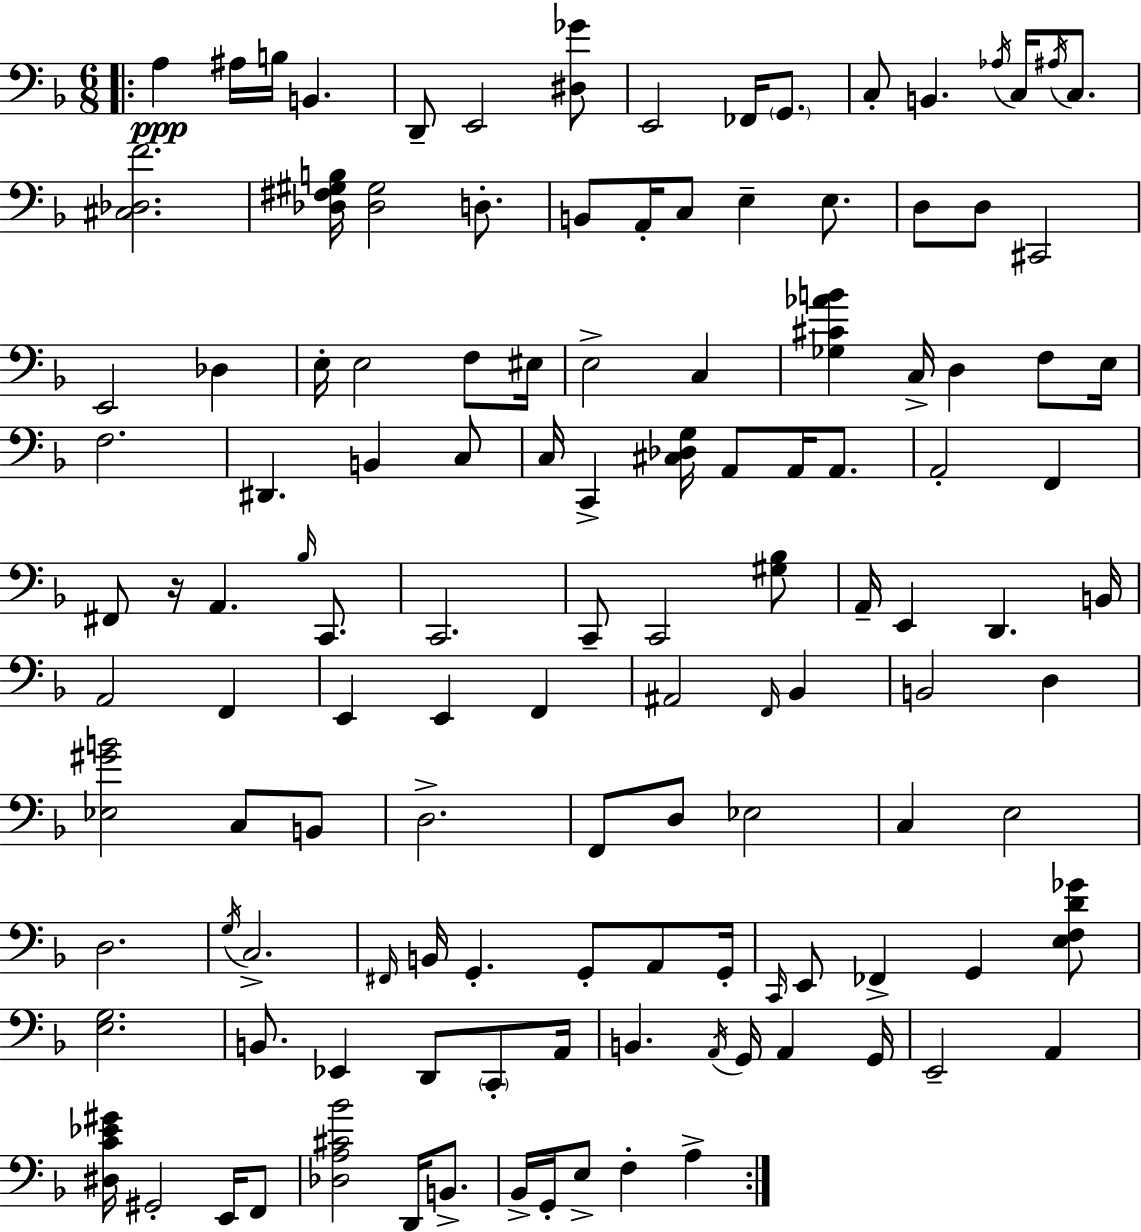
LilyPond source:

{
  \clef bass
  \numericTimeSignature
  \time 6/8
  \key d \minor
  \repeat volta 2 { \bar ".|:" a4\ppp ais16 b16 b,4. | d,8-- e,2 <dis ges'>8 | e,2 fes,16 \parenthesize g,8. | c8-. b,4. \acciaccatura { aes16 } c16 \acciaccatura { ais16 } c8. | \break <cis des f'>2. | <des fis gis b>16 <des gis>2 d8.-. | b,8 a,16-. c8 e4-- e8. | d8 d8 cis,2 | \break e,2 des4 | e16-. e2 f8 eis16 | e2-> c4 | <ges cis' aes' b'>4 c16-> d4 f8 e16 | \break f2. | dis,4. b,4 c8 | c16 c,4-> <cis des g>16 a,8 a,16 a,8. | a,2-. f,4 | \break fis,8 r16 a,4. \grace { bes16 } c,8. | c,2. | c,8-- c,2 <gis bes>8 | a,16-- e,4 d,4. b,16 | \break a,2 f,4 | e,4 e,4 f,4 | ais,2 \grace { f,16 } bes,4 | b,2 d4 | \break <ees gis' b'>2 c8 b,8 | d2.-> | f,8 d8 ees2 | c4 e2 | \break d2. | \acciaccatura { g16 } c2.-> | \grace { fis,16 } b,16 g,4.-. g,8-. a,8 g,16-. | \grace { c,16 } e,8 fes,4-> g,4 <e f d' ges'>8 | \break <e g>2. | b,8. ees,4 d,8 \parenthesize c,8-. a,16 | b,4. \acciaccatura { a,16 } g,16 a,4 g,16 | e,2-- a,4 | \break <dis c' ees' gis'>16 gis,2-. e,16 f,8 | <des a cis' bes'>2 d,16 b,8.-> | bes,16-> g,16-. e8-> f4-. a4-> | }
}